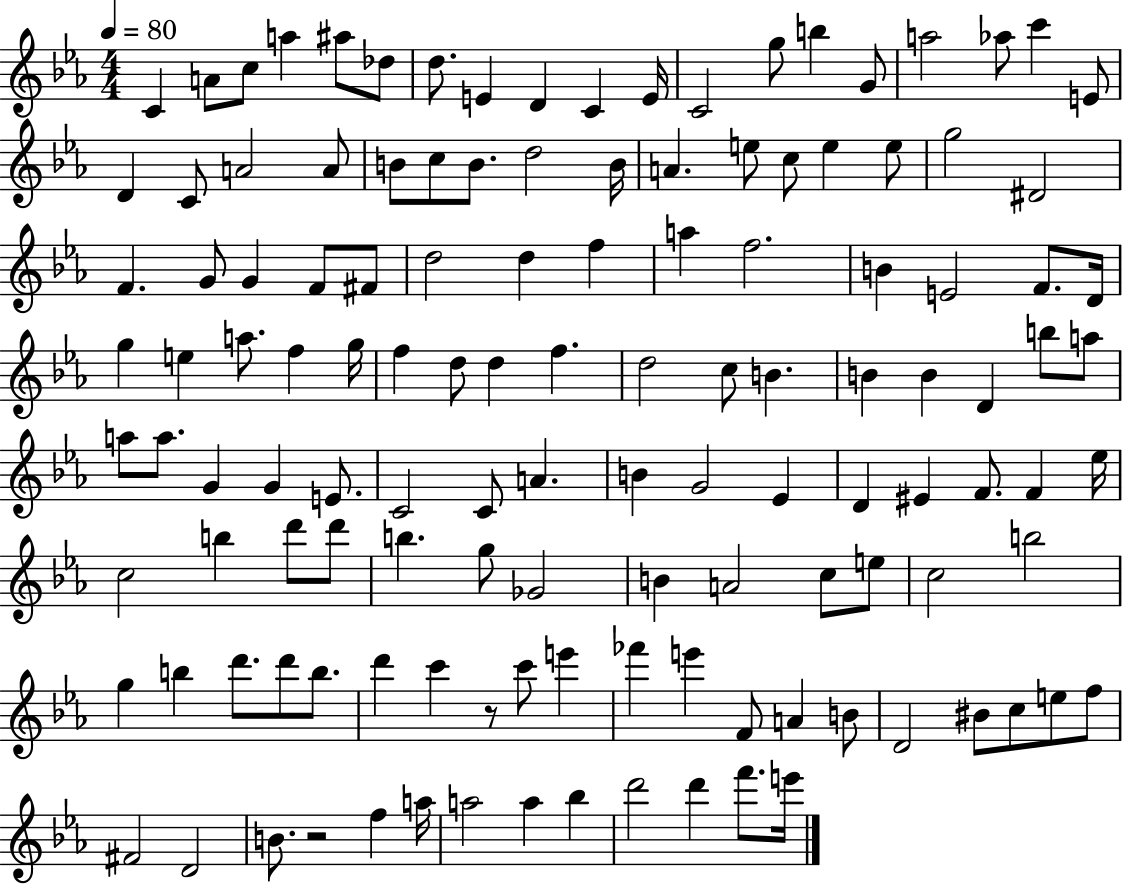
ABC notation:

X:1
T:
M:4/4
L:1/8
Q:1/4=80
K:Eb
C2 =A c =a2 ^a _d | d3/2 =E2 D2 C2 =E/2 | C4 g =b2 G | =a4 _a c'2 =E |
D2 C =A4 =A | =B c =B3/2 d4 =B/2 | =A3 =e c =e2 =e | g4 ^D4 |
F3 G G2 F ^F | d4 d2 f2 | =a2 f6 | =B2 =E4 F3/2 D/2 |
g2 =e2 =a3/2 f2 g/2 | f2 d d2 f3 | d4 c =B3 | =B2 =B2 D2 =b =a |
=a =a3/2 G2 G2 =E3/2 | C4 C =A3 | =B2 G4 E2 | D2 ^E2 F3/2 F2 _e/2 |
c4 =b2 d' d' | =b3 g _G4 | =B2 =A4 c =e | c4 =b4 |
g2 =b2 d'3/2 d' =b3/2 | d'2 c'2 z c' =e'2 | _f'2 =e'2 =F =A2 =B | D4 ^B c =e f |
^F4 D4 | =B3/2 z4 f2 =a/2 | =a4 =a2 b2 | d'4 d'2 f'3/2 =e'/2 |]